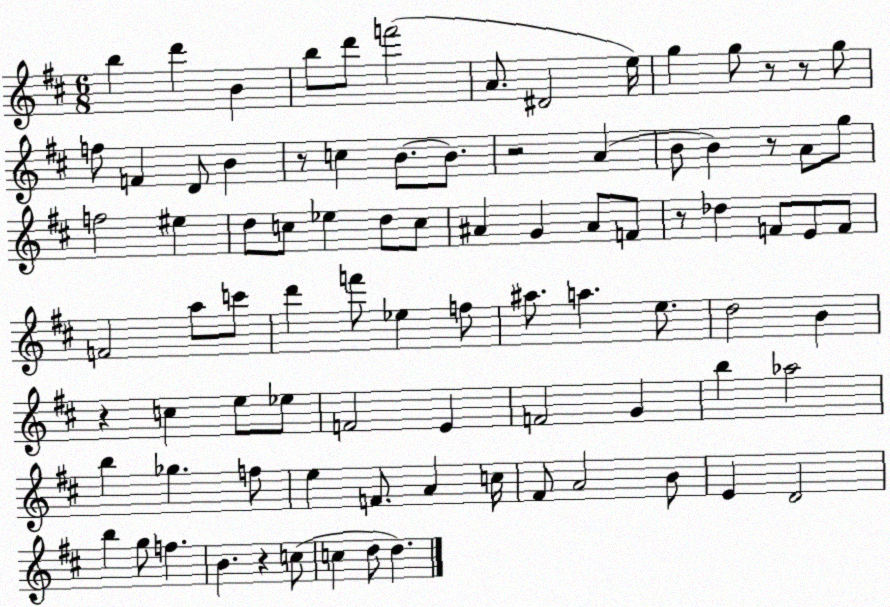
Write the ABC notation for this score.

X:1
T:
M:6/8
L:1/8
K:D
b2 d'2 B2 | b d' (=f'4 | A3/2 ^D4 e/2) | g2 g z z g |
=f =F2 D B2 | z =c2 B3/2- B3/2 | z4 (A2 | B B2) z A g |
=f4 ^e2 | d =c _e2 d =c | ^A2 G2 ^A =F | z _d2 =F E =F |
=F4 a =c' | d'2 =f' _e2 =f | ^a3/2 =a3 e3/2 | d4 B2 |
z2 =c2 e _e | =F4 E2 | =F4 G2 | b2 _a4 |
b2 _g3 =f | e2 =F3/2 A2 =c/2 | F A4 B | E2 D4 |
b2 g =f3 | B3 z2 (=c | =c2 d d3) |]